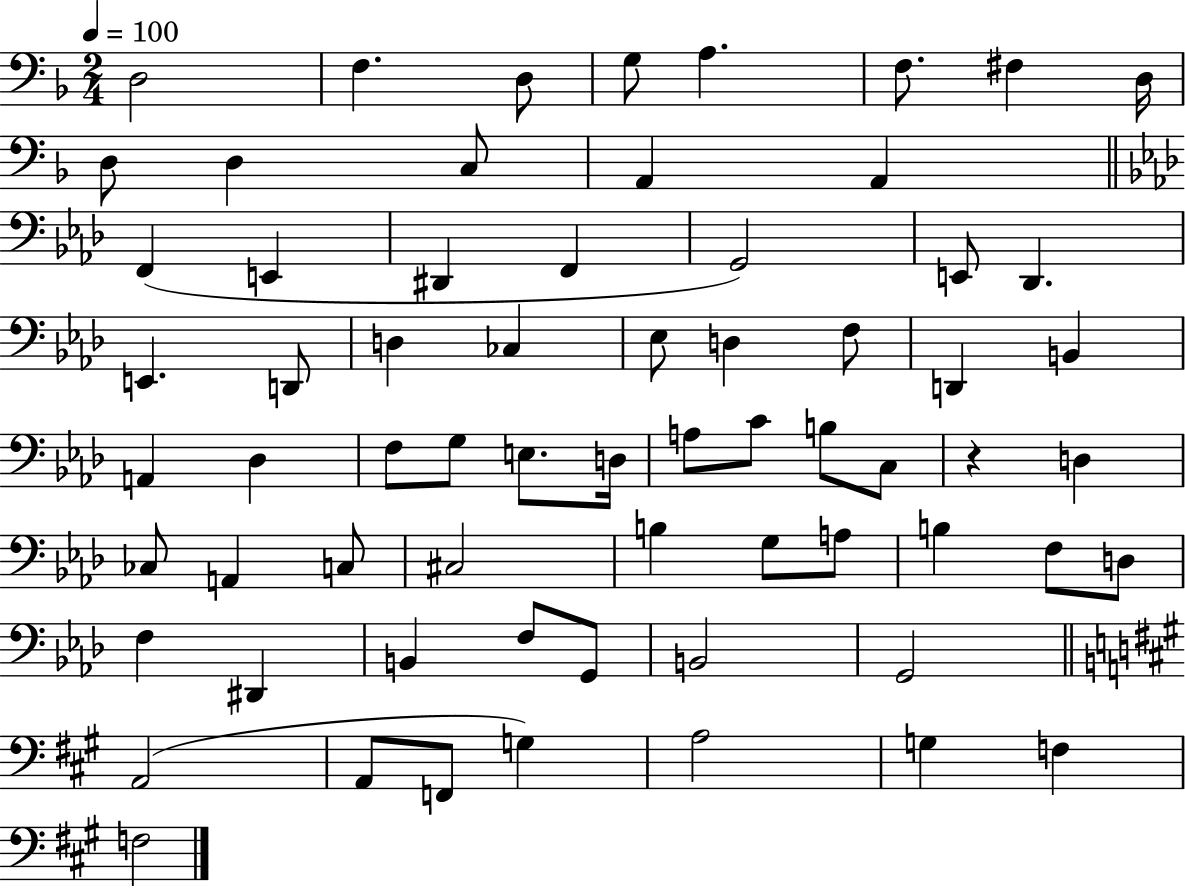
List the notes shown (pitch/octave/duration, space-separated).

D3/h F3/q. D3/e G3/e A3/q. F3/e. F#3/q D3/s D3/e D3/q C3/e A2/q A2/q F2/q E2/q D#2/q F2/q G2/h E2/e Db2/q. E2/q. D2/e D3/q Cb3/q Eb3/e D3/q F3/e D2/q B2/q A2/q Db3/q F3/e G3/e E3/e. D3/s A3/e C4/e B3/e C3/e R/q D3/q Cb3/e A2/q C3/e C#3/h B3/q G3/e A3/e B3/q F3/e D3/e F3/q D#2/q B2/q F3/e G2/e B2/h G2/h A2/h A2/e F2/e G3/q A3/h G3/q F3/q F3/h